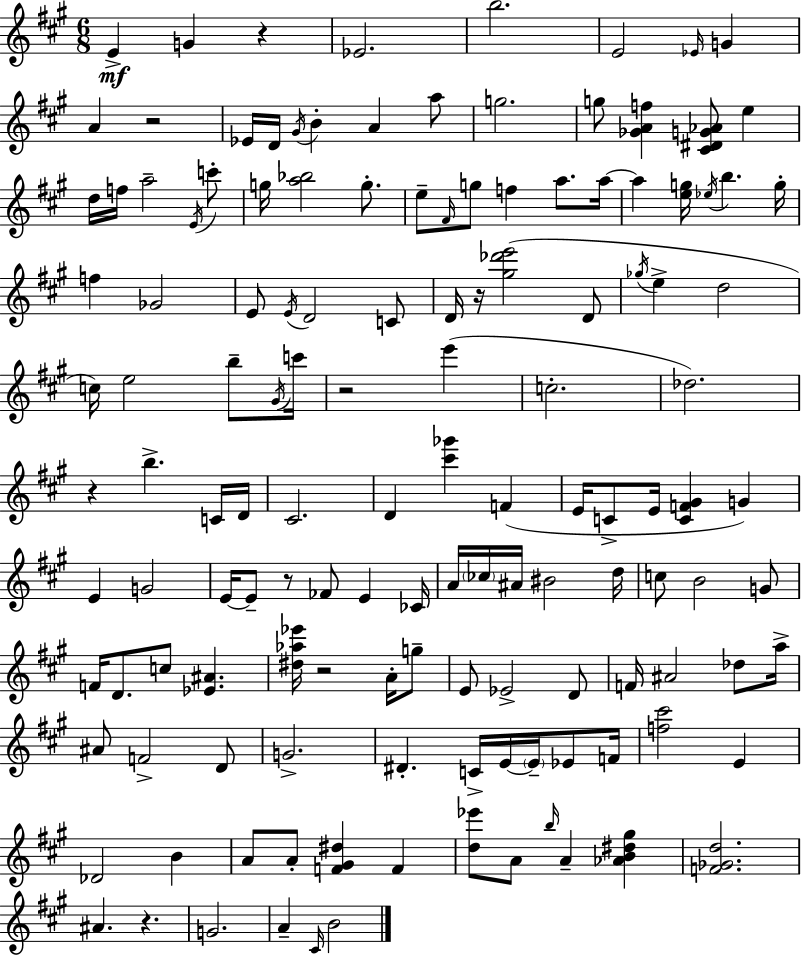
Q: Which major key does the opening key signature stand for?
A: A major